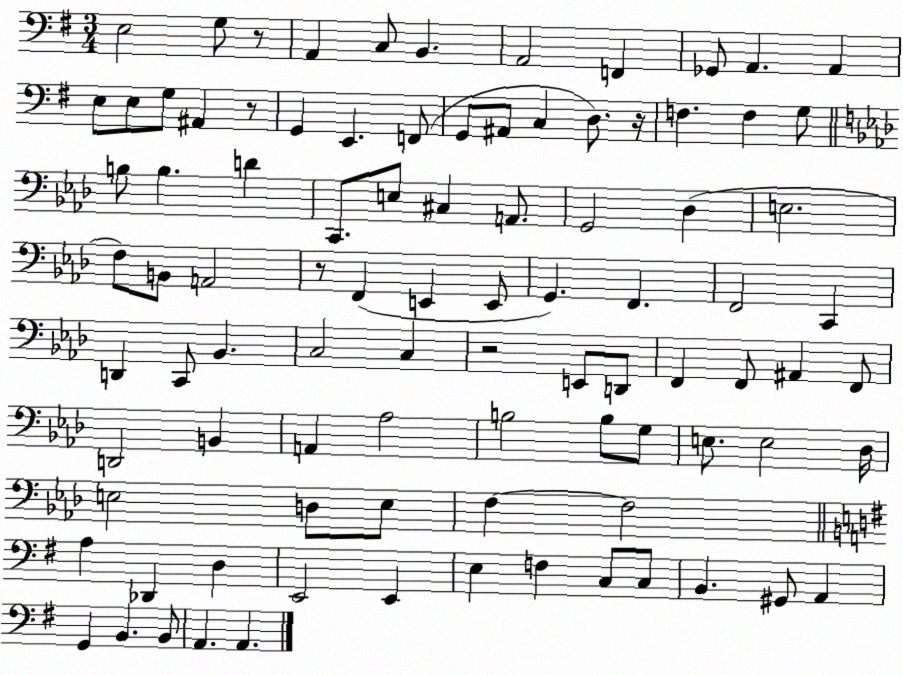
X:1
T:
M:3/4
L:1/8
K:G clef=bass
E,4 G, z | A,,2 C, B,,3 | A,,4 =F,,2 | _G,, A,,3 A,,2 |
E, E, G, ^A,,2 z | G,,2 E,,3 (=F,, | G,, ^A,, C,2 D,3/2) z/2 | =F,3 =F,2 G, ||
K:Ab clef=bass
=B, =B,3 =D2 | C,,3/2 =E, ^C,2 =A,,3/2 | G,,4 (D,2 | =E,6 |
F,) =B,, =A,,4 | z (F,,2 =E,,2 =E,, | G,,3) F,,3 | F,,4 C,,2 |
=D,,2 C,, B,,3 | C,4 C,2 | z4 =E,, =D,, | F,,2 F,, ^A,,2 F,, |
=D,,4 =B,,2 | =A,,2 _A,4 | =B,4 =B, G, | =E,3/2 =E,4 D,/2 |
=E,4 =D, =E, | F,2- F,4 ||
K:Em clef=bass
A,2 _D,,2 =D,2 | E,,4 E,,2 | E,2 =F,2 C, C, | B,,3 ^G,, A,,2 |
G,,2 B,,3 B,, | A,,3 A,,3 |]